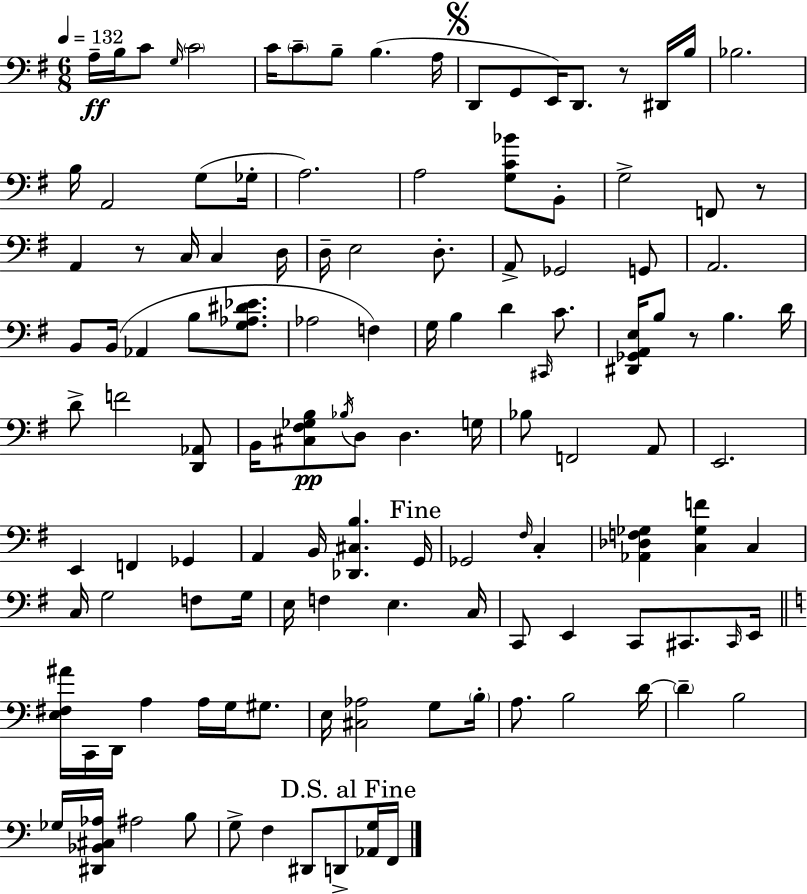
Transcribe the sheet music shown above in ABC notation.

X:1
T:
M:6/8
L:1/8
Q:1/4=132
K:Em clef=bass
!ff!!tenuto!A,/2 B,/2 C {G,/2} C4 | C/2 !tenuto!C !tenuto!B, (B,3 A,/2 !segno!| D,, G,, E,,/2) D,,3/2 z ^D,,/2 B,/2 | _B,6 |
B,/2 A,,4 (G, ._G,/2 | A,6) | A,4 [G,C_B] .=B,, | !accent!G,4 =F,, z |
A,,2 z C,/2 C,2 D,/2 | !tenuto!D,/2 E,4 .D,3/2 | !accent!A,, _G,,4 =G,, | A,,6 |
B,, (B,,/2 _A,,2 B, [G,_A,^D_E]3/2 | _A,4 =F,2) | G,/2 B,2 D2 {^C,,/2} =C3/2 | [^D,,_G,,A,,E,]/2 B, z B,3 =D/2 |
!accent!D =F4 [D,,_A,,] | B,,/2 !pp![^C,F,_G,B,] {/_B,/2} D, D,3 =G,/2 | _B, =F,,4 A,, | E,,6 |
E,,2 =F,,2 _G,,2 | A,,2 B,,/2 [_D,,^C,B,]3 G,,/2 "^Fine"| _G,,4 {F,/2} .C,2 | [_A,,_D,=F,_G,]2 [C,_G,=F]2 C,2 |
C,/2 G,4 =F, G,/2 | E,/2 =F,2 E,3 C,/2 | C,, E,,2 C,, ^C,,3/2 {^C,,/2} E,,/2 ||
K:Am clef=bass
[E,^F,^A]/2 C,,/2 D,,/2 =A,2 =A,/2 G,/2 ^G,3/2 | E,/2 [^C,_A,]4 G, .B,/2 | A,3/2 B,4 D/2- | !tenuto!D2 B,4 |
_G,/2 [^D,,_B,,^C,_A,]/2 ^A,4 =B, | !accent!G, F,2 ^D,, !accent!=D,, [_A,,G,]/2 F,,/2 "^D.S. al Fine"|]